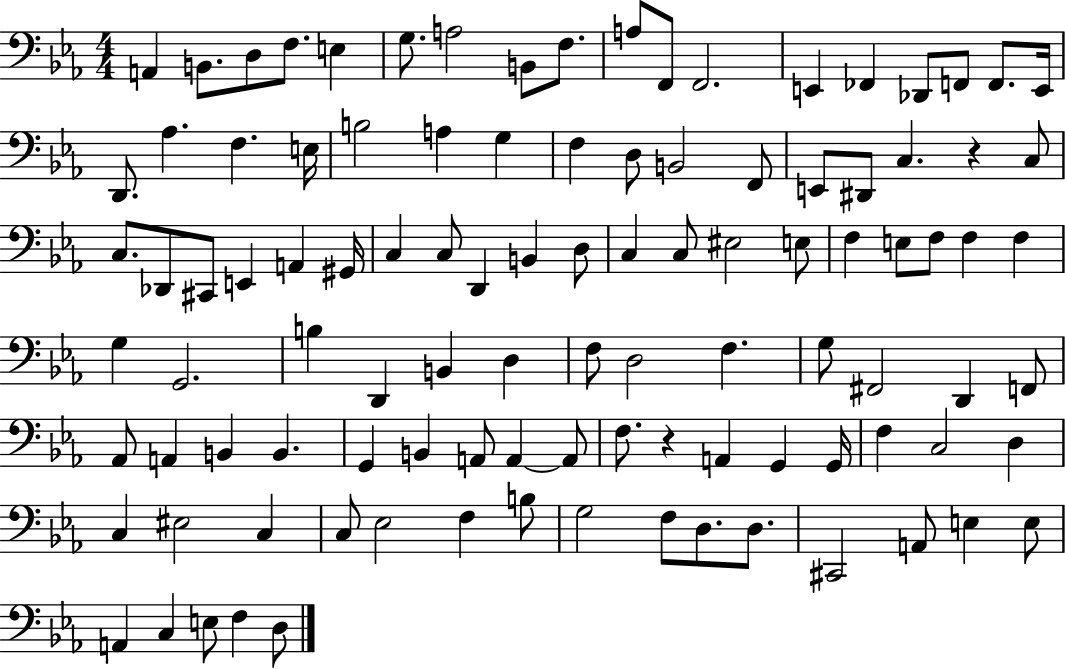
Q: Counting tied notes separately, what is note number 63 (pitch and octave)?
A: G3